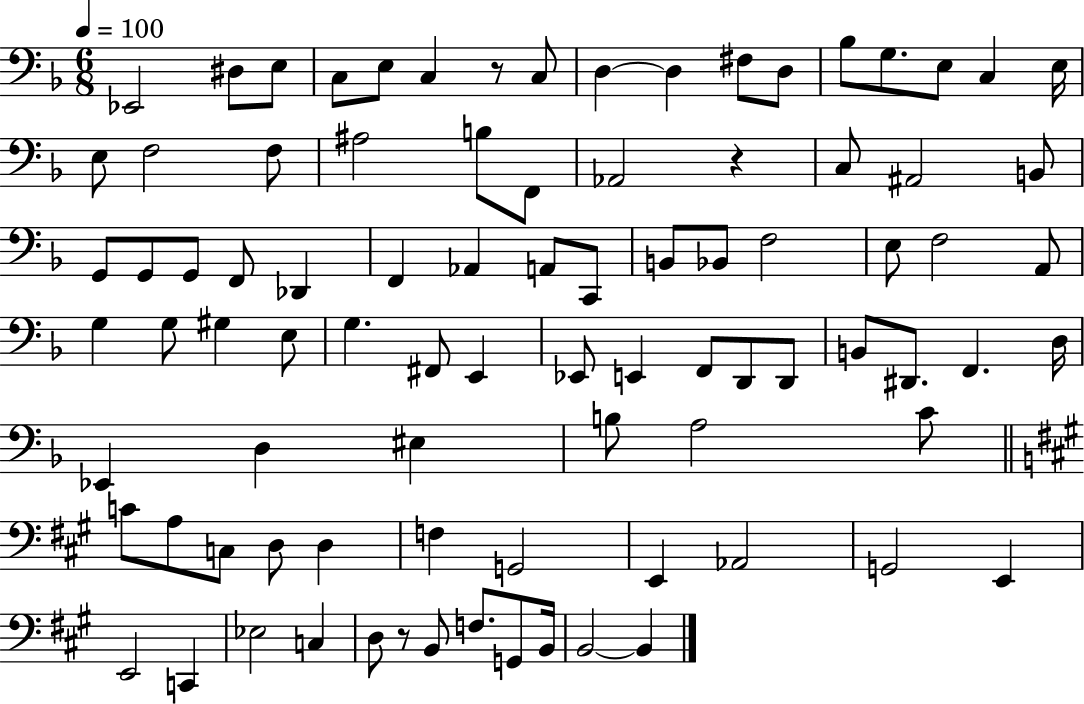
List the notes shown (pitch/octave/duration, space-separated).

Eb2/h D#3/e E3/e C3/e E3/e C3/q R/e C3/e D3/q D3/q F#3/e D3/e Bb3/e G3/e. E3/e C3/q E3/s E3/e F3/h F3/e A#3/h B3/e F2/e Ab2/h R/q C3/e A#2/h B2/e G2/e G2/e G2/e F2/e Db2/q F2/q Ab2/q A2/e C2/e B2/e Bb2/e F3/h E3/e F3/h A2/e G3/q G3/e G#3/q E3/e G3/q. F#2/e E2/q Eb2/e E2/q F2/e D2/e D2/e B2/e D#2/e. F2/q. D3/s Eb2/q D3/q E#3/q B3/e A3/h C4/e C4/e A3/e C3/e D3/e D3/q F3/q G2/h E2/q Ab2/h G2/h E2/q E2/h C2/q Eb3/h C3/q D3/e R/e B2/e F3/e. G2/e B2/s B2/h B2/q